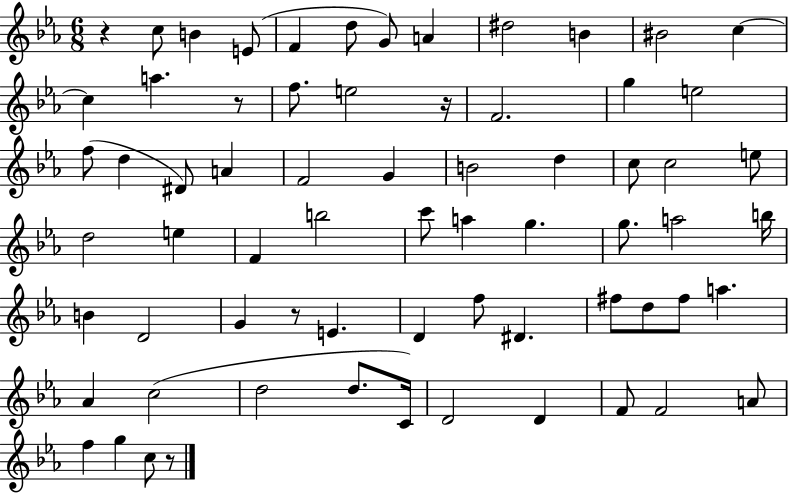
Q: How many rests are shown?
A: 5